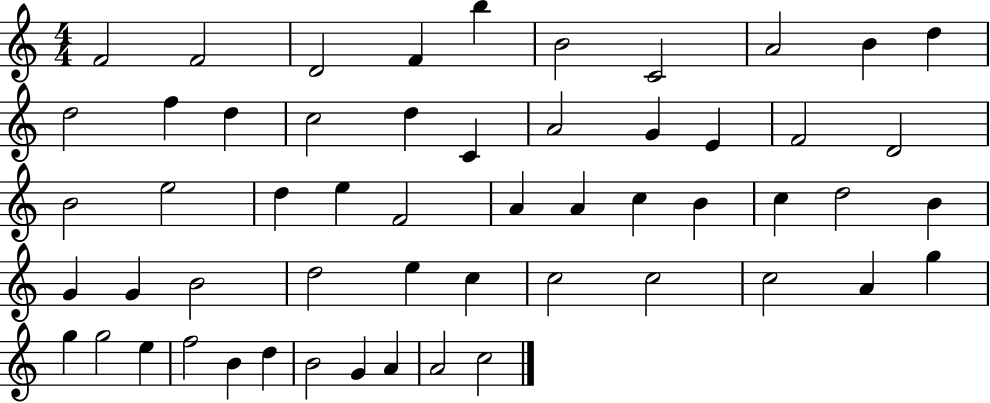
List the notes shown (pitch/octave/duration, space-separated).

F4/h F4/h D4/h F4/q B5/q B4/h C4/h A4/h B4/q D5/q D5/h F5/q D5/q C5/h D5/q C4/q A4/h G4/q E4/q F4/h D4/h B4/h E5/h D5/q E5/q F4/h A4/q A4/q C5/q B4/q C5/q D5/h B4/q G4/q G4/q B4/h D5/h E5/q C5/q C5/h C5/h C5/h A4/q G5/q G5/q G5/h E5/q F5/h B4/q D5/q B4/h G4/q A4/q A4/h C5/h